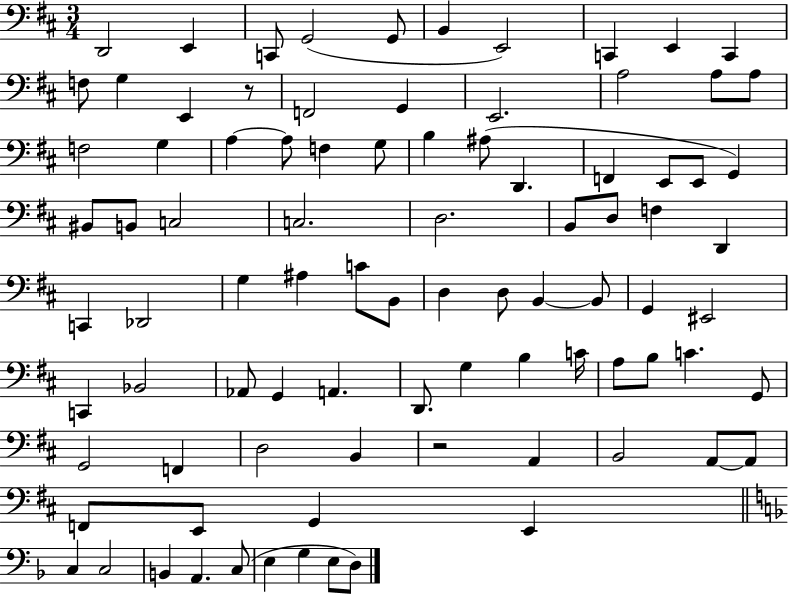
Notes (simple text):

D2/h E2/q C2/e G2/h G2/e B2/q E2/h C2/q E2/q C2/q F3/e G3/q E2/q R/e F2/h G2/q E2/h. A3/h A3/e A3/e F3/h G3/q A3/q A3/e F3/q G3/e B3/q A#3/e D2/q. F2/q E2/e E2/e G2/q B#2/e B2/e C3/h C3/h. D3/h. B2/e D3/e F3/q D2/q C2/q Db2/h G3/q A#3/q C4/e B2/e D3/q D3/e B2/q B2/e G2/q E#2/h C2/q Bb2/h Ab2/e G2/q A2/q. D2/e. G3/q B3/q C4/s A3/e B3/e C4/q. G2/e G2/h F2/q D3/h B2/q R/h A2/q B2/h A2/e A2/e F2/e E2/e G2/q E2/q C3/q C3/h B2/q A2/q. C3/e E3/q G3/q E3/e D3/e